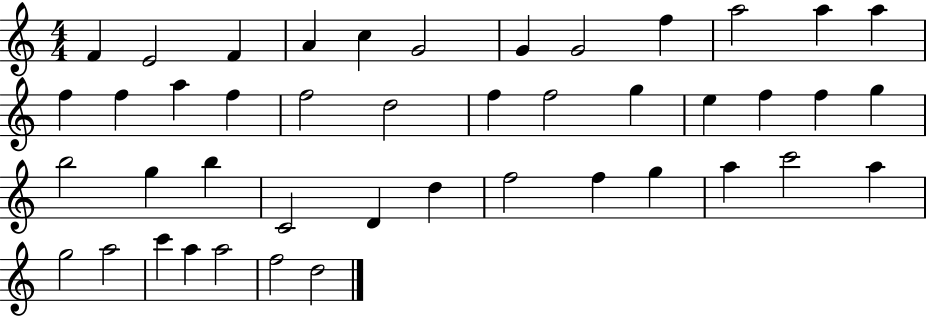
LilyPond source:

{
  \clef treble
  \numericTimeSignature
  \time 4/4
  \key c \major
  f'4 e'2 f'4 | a'4 c''4 g'2 | g'4 g'2 f''4 | a''2 a''4 a''4 | \break f''4 f''4 a''4 f''4 | f''2 d''2 | f''4 f''2 g''4 | e''4 f''4 f''4 g''4 | \break b''2 g''4 b''4 | c'2 d'4 d''4 | f''2 f''4 g''4 | a''4 c'''2 a''4 | \break g''2 a''2 | c'''4 a''4 a''2 | f''2 d''2 | \bar "|."
}